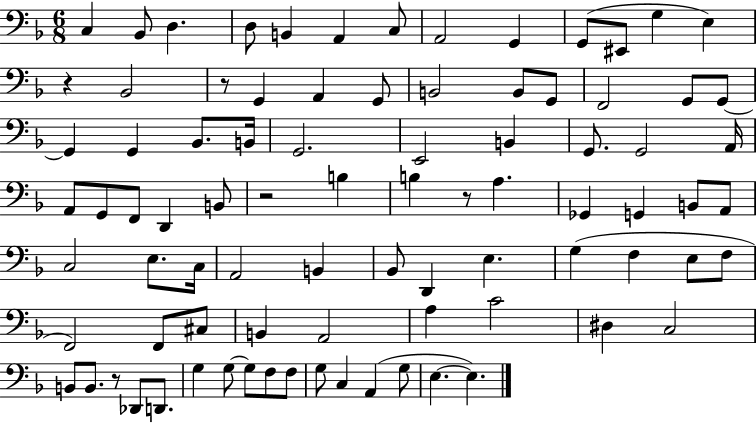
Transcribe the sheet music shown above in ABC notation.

X:1
T:
M:6/8
L:1/8
K:F clef=bass
C,2 B,, D,3 | D, =B,,2 A,,2 C, | A,,4 G,,2 | (G,, ^E,, G,2 =E,2) |
z2 B,,4 | z G,,2 A,,2 G,, | =B,,4 =B,, G,, | F,,4 G,, G,,- |
G,,2 G,,2 B,,3/2 =B,,/2 | G,,6 | E,,4 =B,,2 | G,,3/2 G,,4 A,,/2 |
A,, G,, F,, D,,2 =B,, | z4 =B,2 | =B,2 z A,3 | _G,,2 =G,,2 =B,, A,, |
C,4 E,3/2 C,/2 | A,,4 =B,,2 | B,, D,,2 E,3 | (G,2 F,2 E, F, |
F,,4) F,, ^C, | =B,,2 A,,4 | A,2 C4 | ^D,2 C,4 |
=B,, =B,,3/2 z _D,, =D,,3/2 | G,2 G,- G, F, F, | G, C,2 (A,,2 G, | E,3- E,3) |]